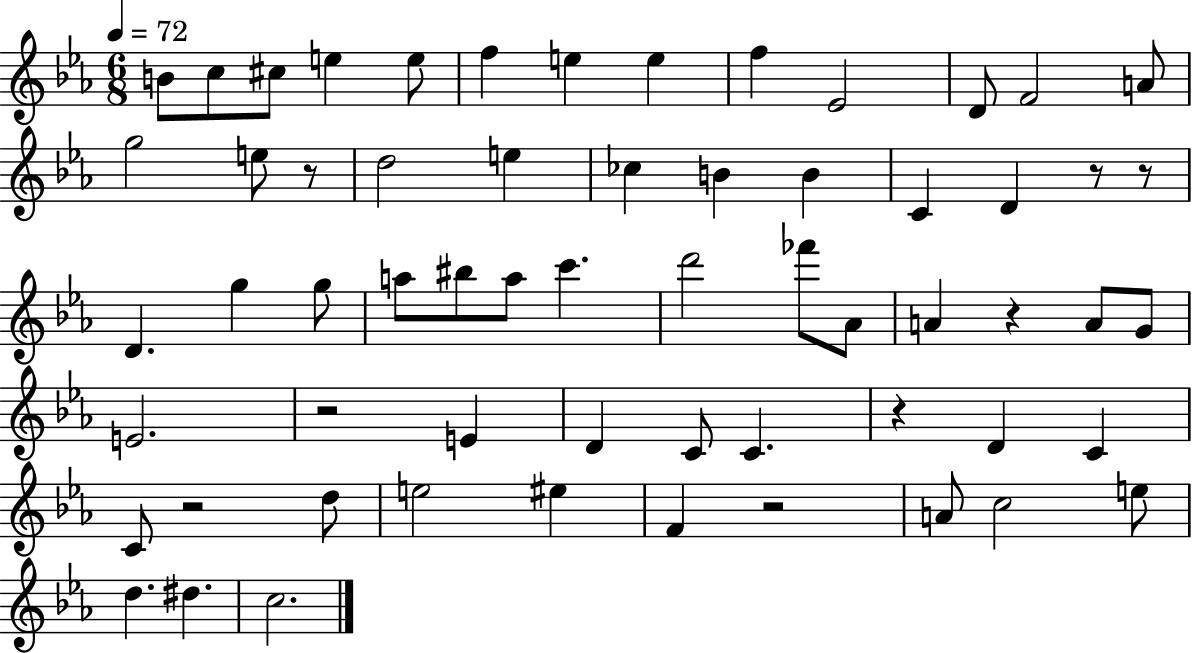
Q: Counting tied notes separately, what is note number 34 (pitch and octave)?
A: A4